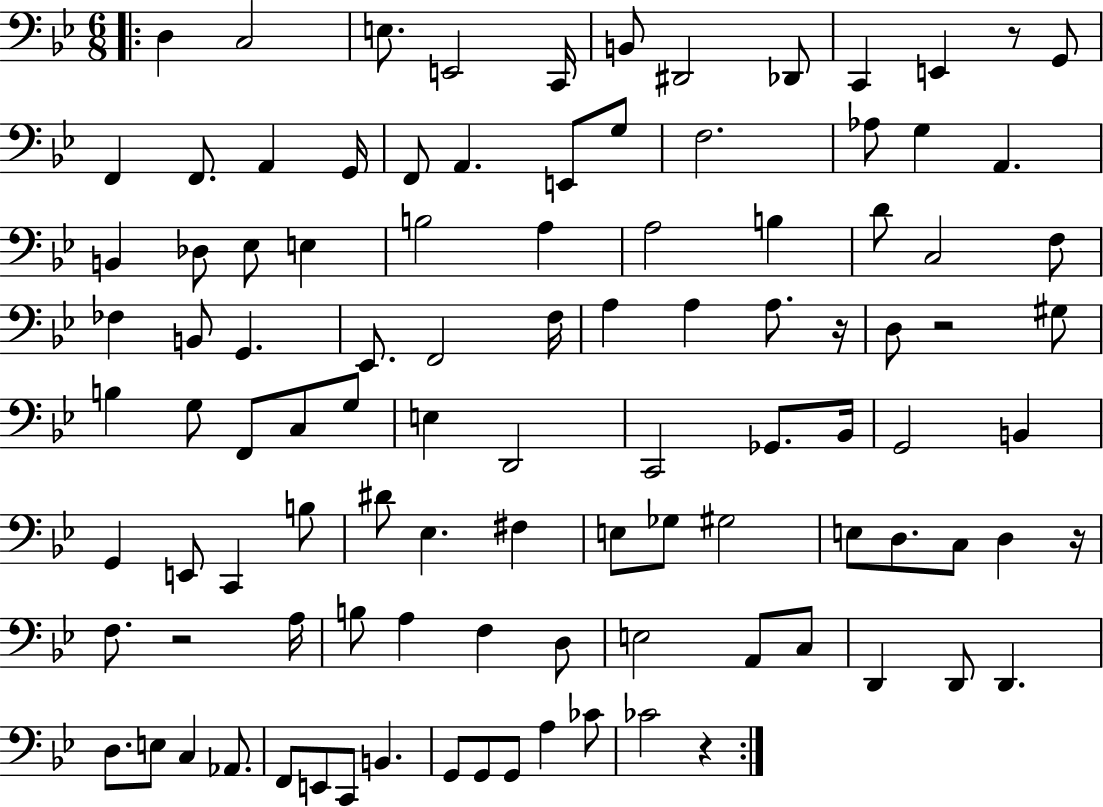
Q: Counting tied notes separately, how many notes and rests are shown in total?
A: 103